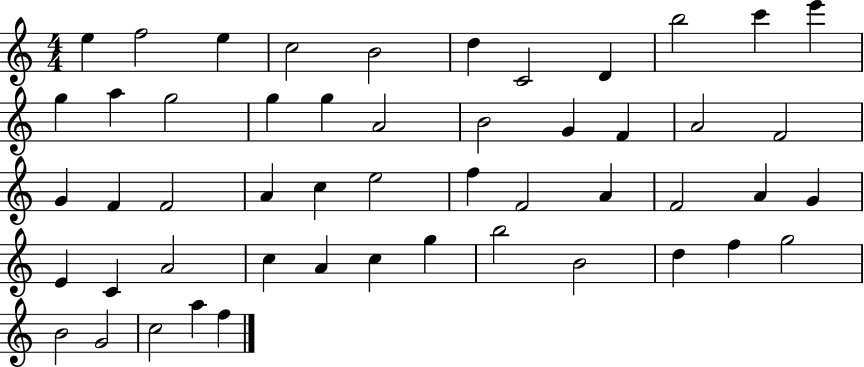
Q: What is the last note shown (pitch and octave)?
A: F5